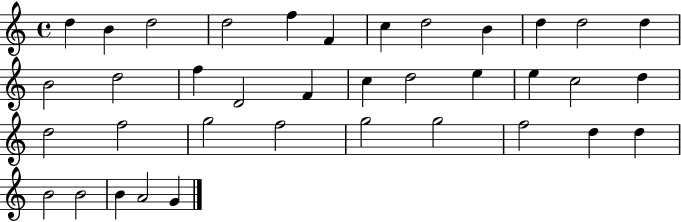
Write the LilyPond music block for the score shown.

{
  \clef treble
  \time 4/4
  \defaultTimeSignature
  \key c \major
  d''4 b'4 d''2 | d''2 f''4 f'4 | c''4 d''2 b'4 | d''4 d''2 d''4 | \break b'2 d''2 | f''4 d'2 f'4 | c''4 d''2 e''4 | e''4 c''2 d''4 | \break d''2 f''2 | g''2 f''2 | g''2 g''2 | f''2 d''4 d''4 | \break b'2 b'2 | b'4 a'2 g'4 | \bar "|."
}